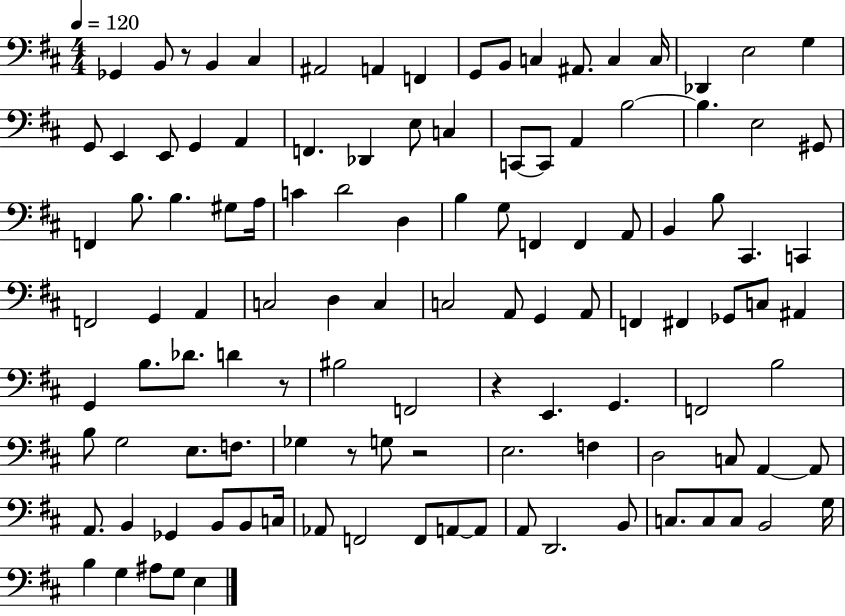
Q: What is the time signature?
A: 4/4